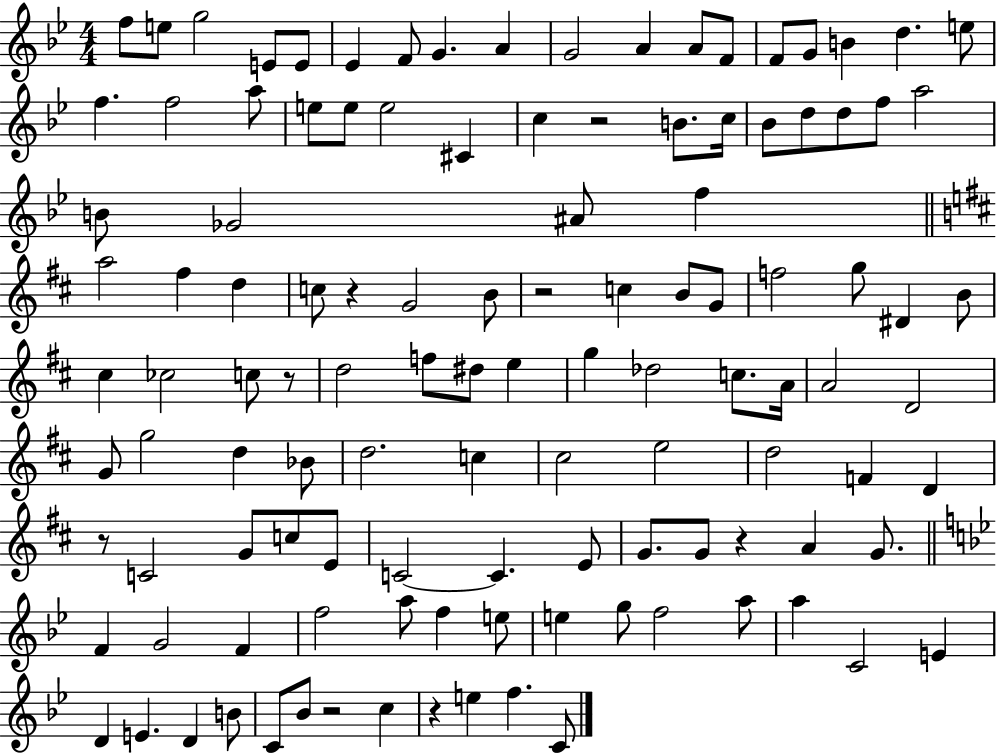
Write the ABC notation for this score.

X:1
T:
M:4/4
L:1/8
K:Bb
f =e g4 =E =E | E2 F G3 A2 | G4 A2 A F | F G =B2 d3 =e |
f3 f4 a | =e =e =e4 ^C2 | c2 z4 =B3/2 c/2 | B d d f a4 |
=B _G4 ^A f2 ||
K:D
a4 f2 d2 | =c z2 G4 B | z4 =c2 B G | =f4 g ^D2 B |
c2 _c4 =c z | d4 =f ^d e2 | g2 _d4 =c3/2 A/2 | A4 D4 |
G g4 d2 _B | d6 =c2 | c4 e4 | d4 =F2 D2 |
z =C4 G =c E | =C4- =C3 E | G3/2 G z2 A2 G3/2 ||
K:Bb
F2 G4 F2 | f4 a f2 =e | =e2 g f4 a | a2 C4 =E2 |
D2 =E3 D2 =B | C B z4 c2 | z2 =e2 f3 C |]